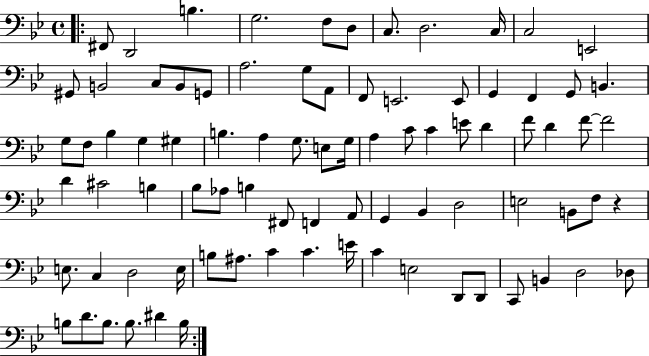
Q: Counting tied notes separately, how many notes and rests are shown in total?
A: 84